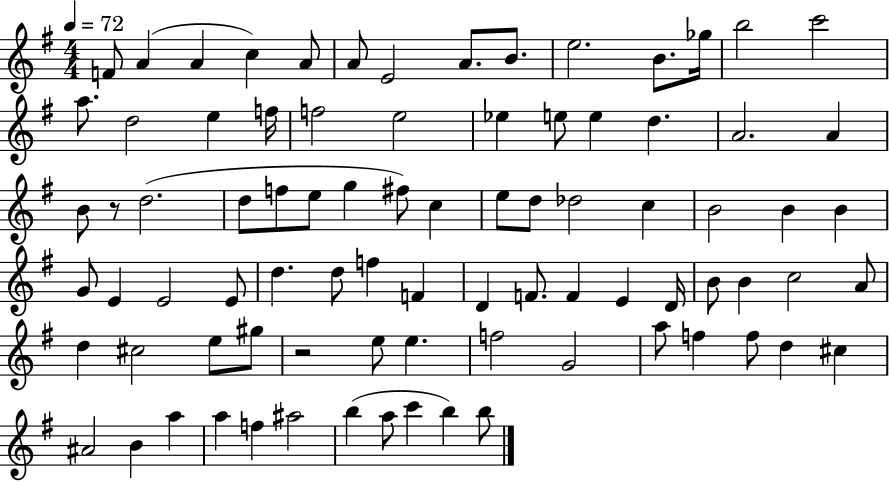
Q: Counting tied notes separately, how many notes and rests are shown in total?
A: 84